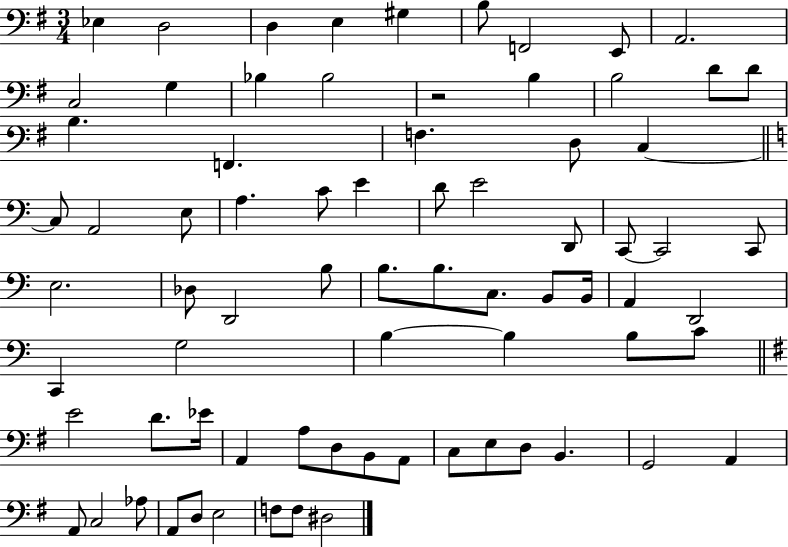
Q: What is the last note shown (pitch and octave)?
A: D#3